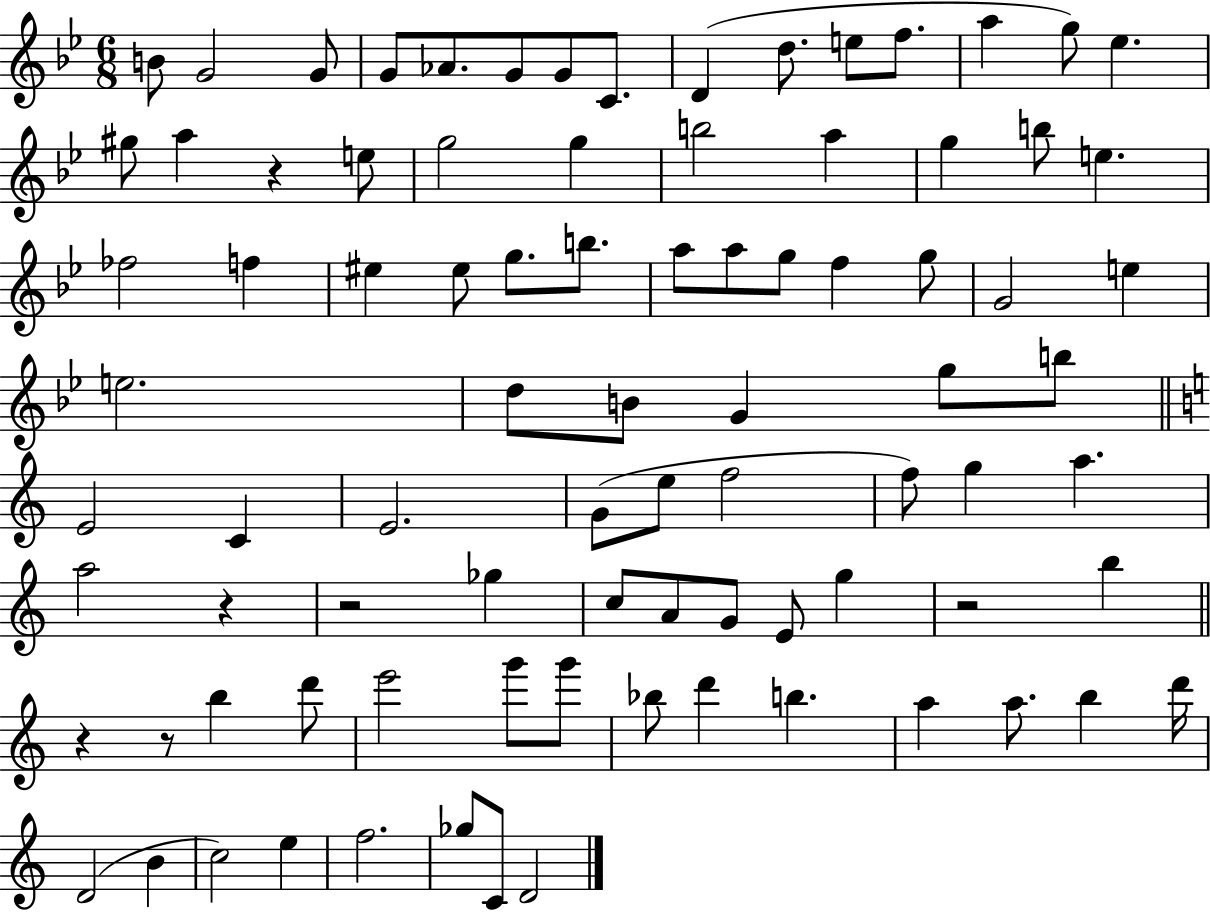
X:1
T:
M:6/8
L:1/8
K:Bb
=B G4 G | G _A3/2 G G C3/2 | (D2 d3/2 =e f3/2 | a2 g) e3 |
^g a2 z2 =e | g4 g2 | =b4 a2 | g2 =b =e3 |
_f4 =f2 | ^e2 ^e g3/2 =b3/2 | a a g f2 g | G4 =e2 |
=e6 | d =B G2 g =b ||
K:Am
E4 C2 | E6 | (G e f4 | f) g2 a3 |
a4 z2 | z4 _g2 | c A G E g2 | z4 b2 ||
K:Am
z2 z b2 d' | e'4 g' g' | _b d'2 =b3 | a2 a3/2 b2 d'/2 |
(D4 B2 | c4) e2 | f6 | _g C D4 |]